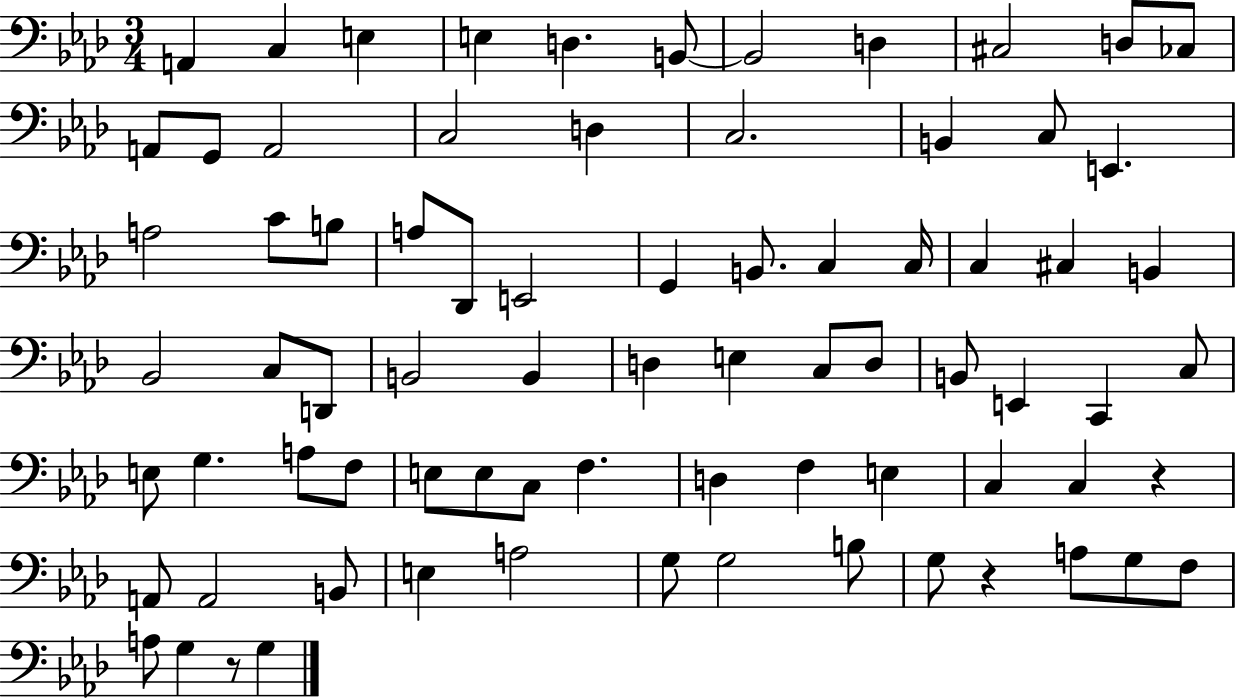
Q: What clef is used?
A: bass